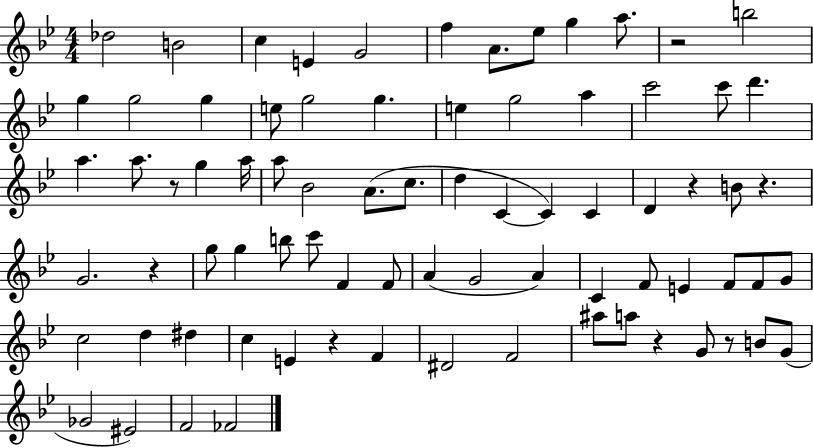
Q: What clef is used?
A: treble